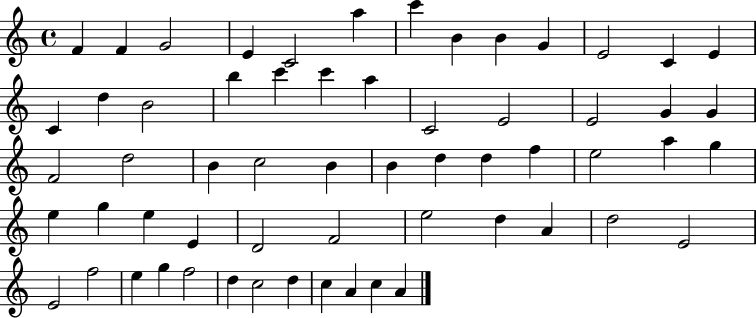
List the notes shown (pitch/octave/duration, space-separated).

F4/q F4/q G4/h E4/q C4/h A5/q C6/q B4/q B4/q G4/q E4/h C4/q E4/q C4/q D5/q B4/h B5/q C6/q C6/q A5/q C4/h E4/h E4/h G4/q G4/q F4/h D5/h B4/q C5/h B4/q B4/q D5/q D5/q F5/q E5/h A5/q G5/q E5/q G5/q E5/q E4/q D4/h F4/h E5/h D5/q A4/q D5/h E4/h E4/h F5/h E5/q G5/q F5/h D5/q C5/h D5/q C5/q A4/q C5/q A4/q